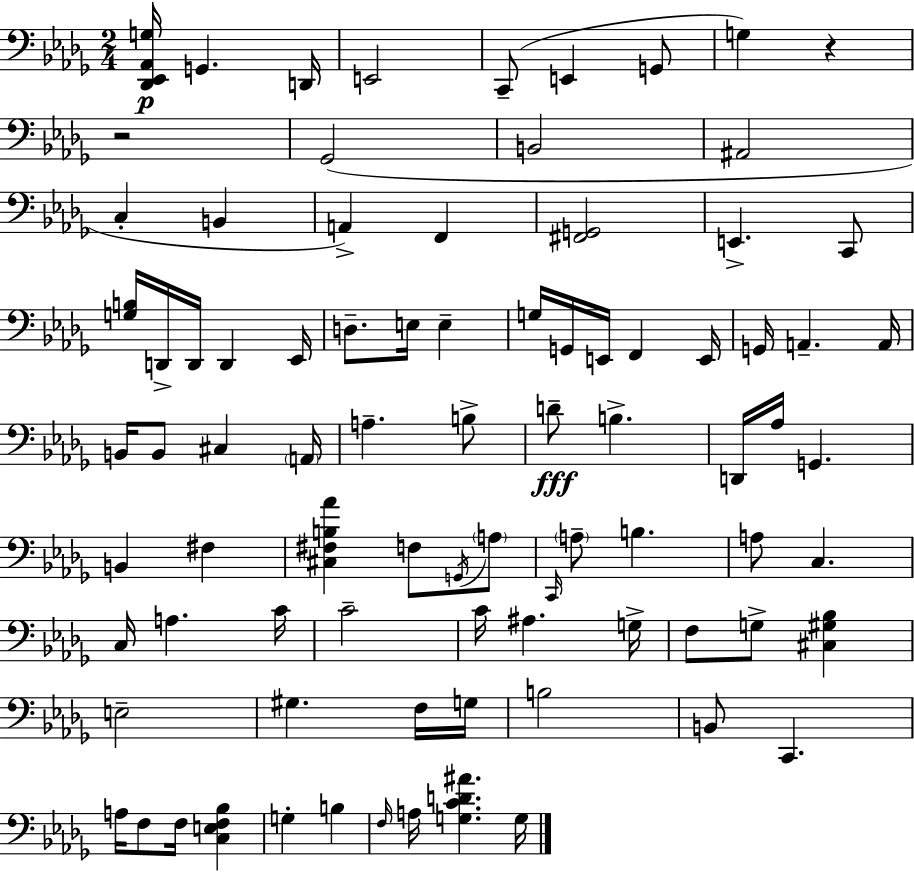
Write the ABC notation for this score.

X:1
T:
M:2/4
L:1/8
K:Bbm clef=bass
!p![D,,E,,A,,=G,]/2 =G,,3 =D,,/2 | =E,,4 | (!tenuto!C,, =E,,2 =G,, | =G,2) z2 |
z4 | (G,,4 | =B,,4 | ^A,,4 |
.C,2 =B,,2 | !accent!=A,,2) F,,2 | [^F,,=G,,]4 | !accent!=E,,3 C,, |
[=G,=B,]/2 !accent!=D,,/2 =D,,/2 =D,,2 E,,/2 | !tenuto!=D,3/2 =E,/2 !tenuto!=E,2 | =G,/2 =G,,/2 =E,,/2 F,,2 =E,,/2 | =G,,/2 !tenuto!=A,,3 =A,,/2 |
=B,,/2 =B,, ^C,2 =A,,/2 | !tenuto!=A,3 !accent!=B, | !fff!!tenuto!=D !accent!=B,3 | =D,,/2 A,/2 =G,,3 |
=B,,2 ^F,2 | [^C,^F,=B,A]2 =F, {/=G,,/2} =A, | {C,,/2} !tenuto!=A, =B,3 | =A, C,3 |
C,/2 =A,3 C/2 | !tenuto!C4 | C/2 ^A,3 !accent!=G,/2 | F, !accent!=G, [^C,^G,B,]2 |
!tenuto!=E,4 | ^G,3 F,/2 =G,/2 | =B,4 | =B,, C,,3 |
=A,/2 F, F,/2 [C,=E,F,B,]2 | .=G,2 =B,2 | {F,/2} =A,/2 [=G,C=D^A]3 =G,/2 |]